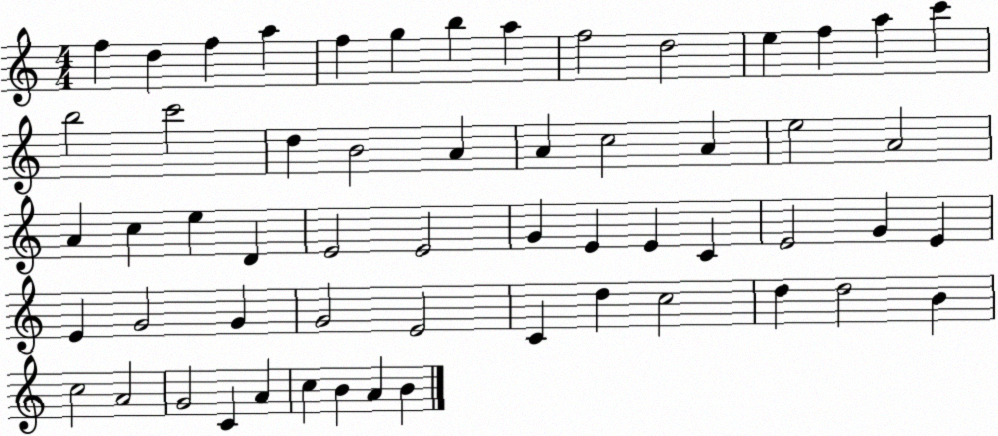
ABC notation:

X:1
T:
M:4/4
L:1/8
K:C
f2 d2 f2 a2 | f2 g2 b2 a2 | f4 d4 | e2 f2 a2 c'2 |
b4 c'4 | d2 B4 A2 | A2 c4 A2 | e4 A4 |
A2 c2 e2 D2 | E4 E4 | G2 E2 E2 C2 | E4 G2 E2 |
E2 G4 G2 | G4 E4 | C2 d2 c4 | d2 d4 B2 |
c4 A4 | G4 C2 A2 | c2 B2 A2 B2 |]